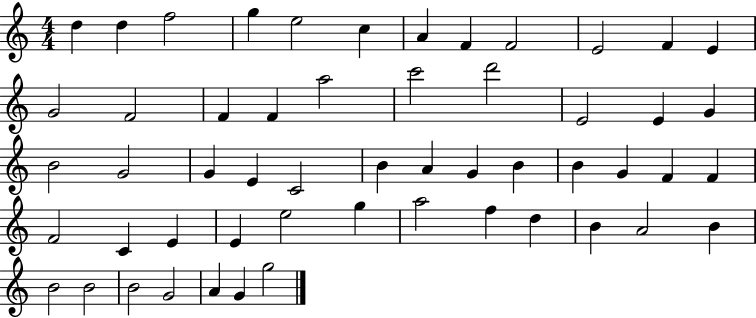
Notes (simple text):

D5/q D5/q F5/h G5/q E5/h C5/q A4/q F4/q F4/h E4/h F4/q E4/q G4/h F4/h F4/q F4/q A5/h C6/h D6/h E4/h E4/q G4/q B4/h G4/h G4/q E4/q C4/h B4/q A4/q G4/q B4/q B4/q G4/q F4/q F4/q F4/h C4/q E4/q E4/q E5/h G5/q A5/h F5/q D5/q B4/q A4/h B4/q B4/h B4/h B4/h G4/h A4/q G4/q G5/h